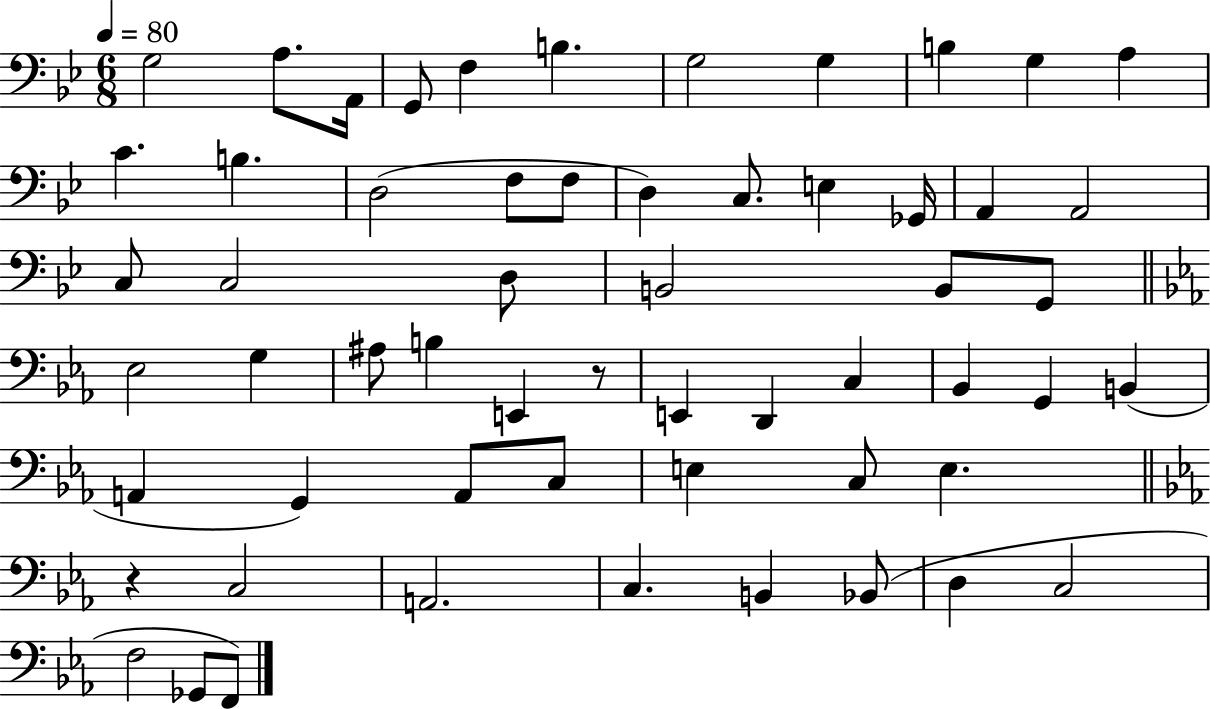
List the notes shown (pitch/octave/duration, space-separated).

G3/h A3/e. A2/s G2/e F3/q B3/q. G3/h G3/q B3/q G3/q A3/q C4/q. B3/q. D3/h F3/e F3/e D3/q C3/e. E3/q Gb2/s A2/q A2/h C3/e C3/h D3/e B2/h B2/e G2/e Eb3/h G3/q A#3/e B3/q E2/q R/e E2/q D2/q C3/q Bb2/q G2/q B2/q A2/q G2/q A2/e C3/e E3/q C3/e E3/q. R/q C3/h A2/h. C3/q. B2/q Bb2/e D3/q C3/h F3/h Gb2/e F2/e